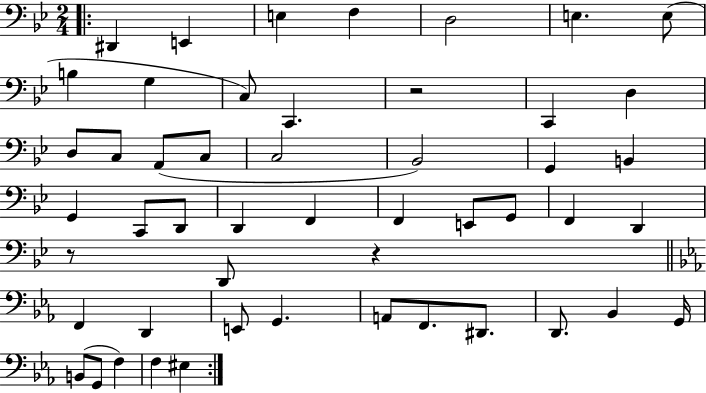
{
  \clef bass
  \numericTimeSignature
  \time 2/4
  \key bes \major
  \repeat volta 2 { \bar ".|:" dis,4 e,4 | e4 f4 | d2 | e4. e8( | \break b4 g4 | c8) c,4. | r2 | c,4 d4 | \break d8 c8 a,8( c8 | c2 | bes,2) | g,4 b,4 | \break g,4 c,8 d,8 | d,4 f,4 | f,4 e,8 g,8 | f,4 d,4 | \break r8 d,8 r4 | \bar "||" \break \key ees \major f,4 d,4 | e,8 g,4. | a,8 f,8. dis,8. | d,8. bes,4 g,16 | \break b,8( g,8 f4) | f4 eis4 | }
}